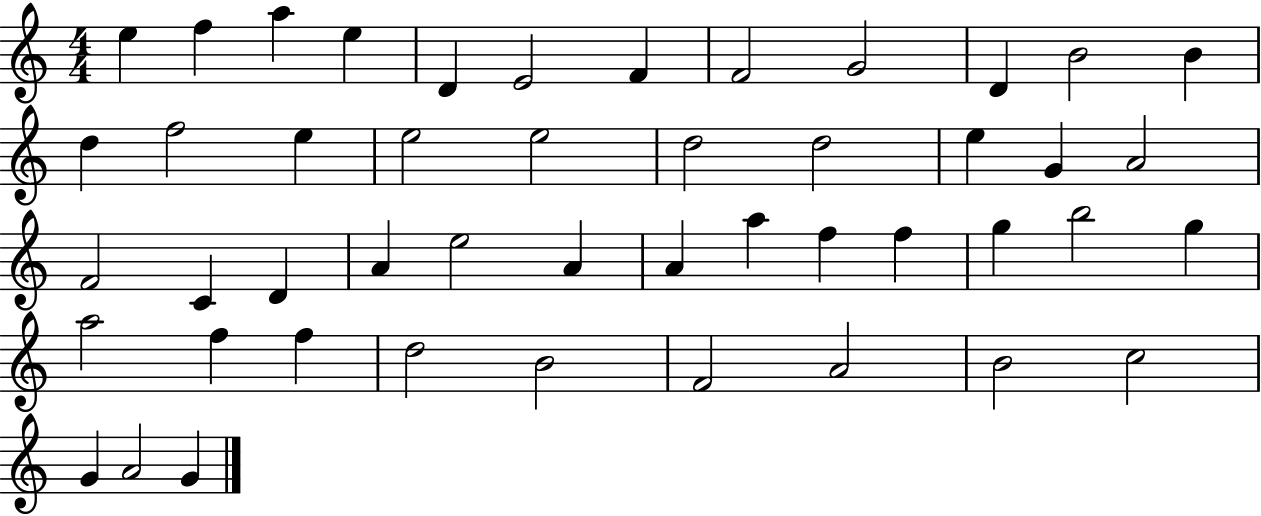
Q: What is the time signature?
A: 4/4